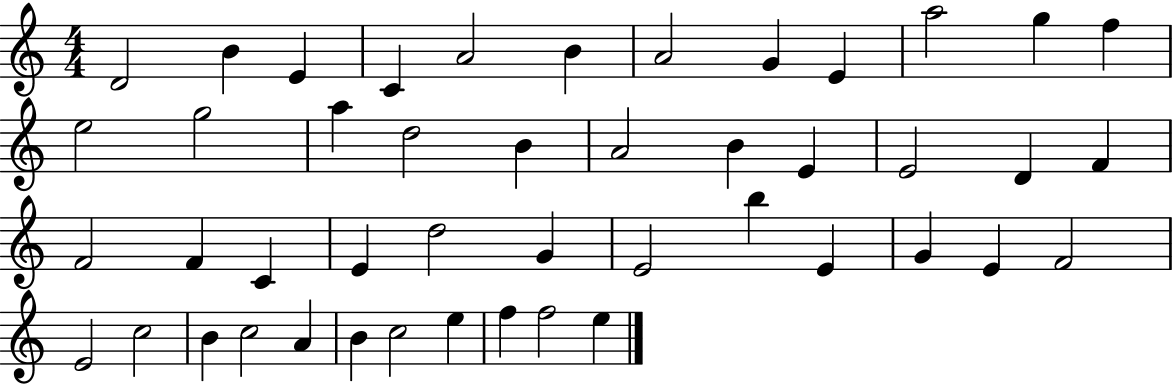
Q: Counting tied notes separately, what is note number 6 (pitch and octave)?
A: B4